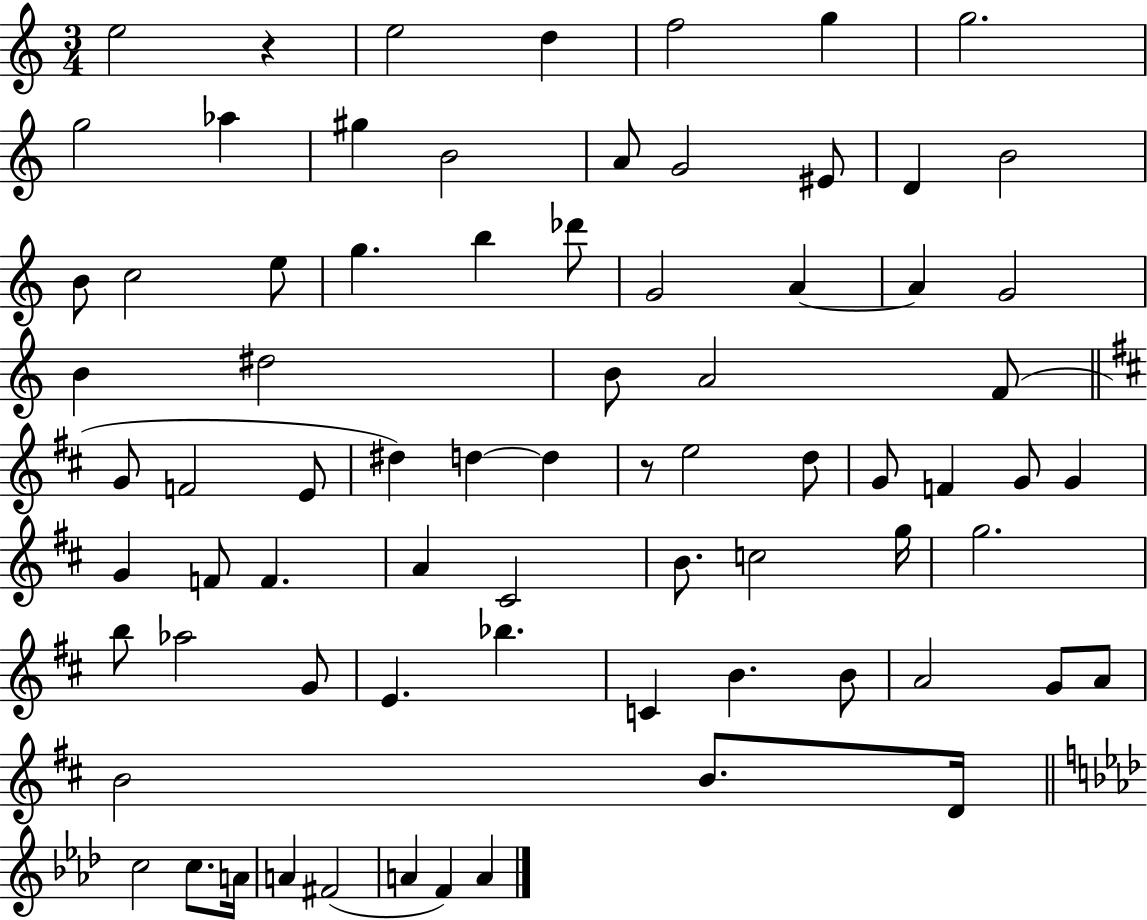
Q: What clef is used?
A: treble